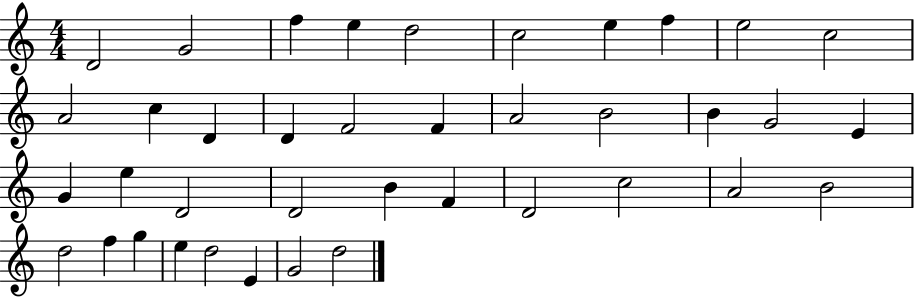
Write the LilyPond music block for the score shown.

{
  \clef treble
  \numericTimeSignature
  \time 4/4
  \key c \major
  d'2 g'2 | f''4 e''4 d''2 | c''2 e''4 f''4 | e''2 c''2 | \break a'2 c''4 d'4 | d'4 f'2 f'4 | a'2 b'2 | b'4 g'2 e'4 | \break g'4 e''4 d'2 | d'2 b'4 f'4 | d'2 c''2 | a'2 b'2 | \break d''2 f''4 g''4 | e''4 d''2 e'4 | g'2 d''2 | \bar "|."
}